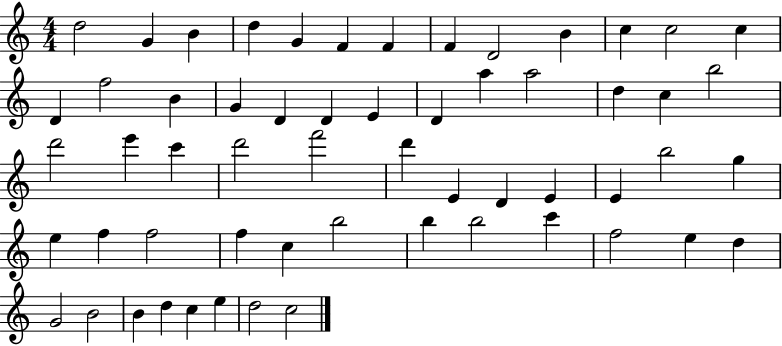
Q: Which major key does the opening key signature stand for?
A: C major